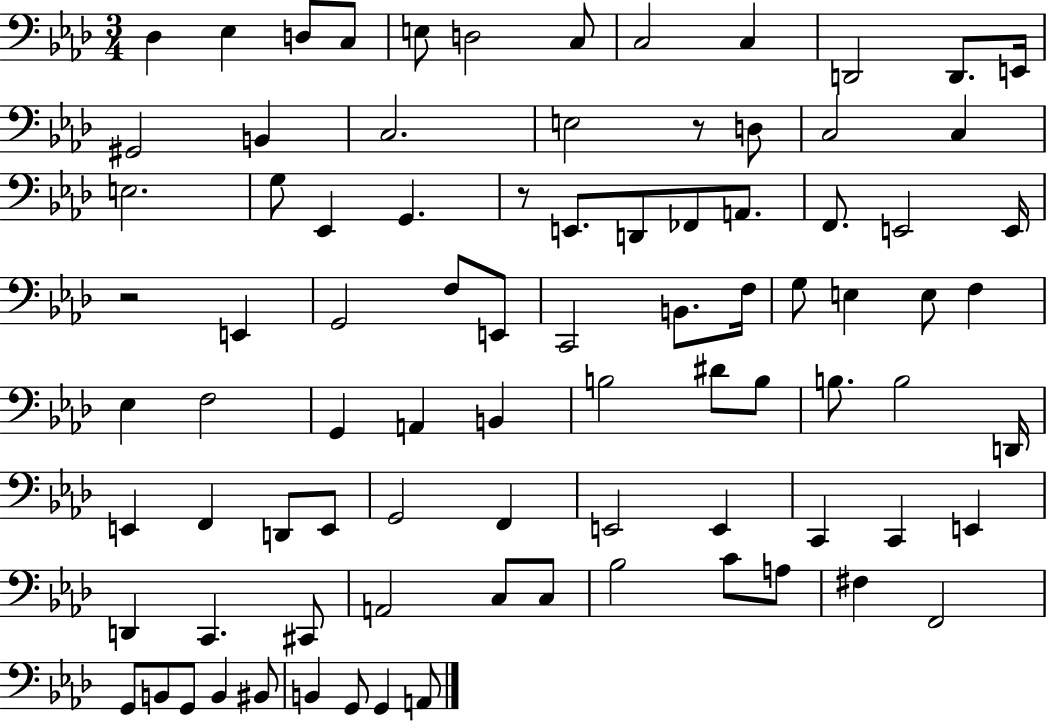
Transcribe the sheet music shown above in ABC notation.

X:1
T:
M:3/4
L:1/8
K:Ab clef=bass
D,2 E,2 =D, C, | =E, =D,4 C, | C,4 C,2 | =D,,4 =D,,3/2 =E,,/2 |
^G,,4 =B,,2 | C,6 | =E,4 z =D, | C,4 C,2 |
=E,6 | G, E,,2 G,,3 | z =E,,3/2 =D,, _F,, =A,,3/2 | F,,3/2 =E,,4 =E,,/2 |
z4 =E,,2 | G,,4 F, =E,, | C,,4 =B,,3/2 F,/2 | G, =E,2 =E, F,2 |
E,2 F,4 | G,,2 =A,,2 =B,,2 | =B,4 ^D =B, | =B,3/2 =B,4 =D,,/2 |
=E,,2 F,,2 =D,, =E,, | G,,4 F,,2 | =E,,4 =E,,2 | C,,2 C,,2 =E,,2 |
=D,,2 C,,3 ^C,, | =A,,4 C, C, | B,4 C =A, | ^F,2 =F,,4 |
G,, =B,, G,, =B,,2 ^B,, | =B,,2 G,, G,,2 =A,, |]